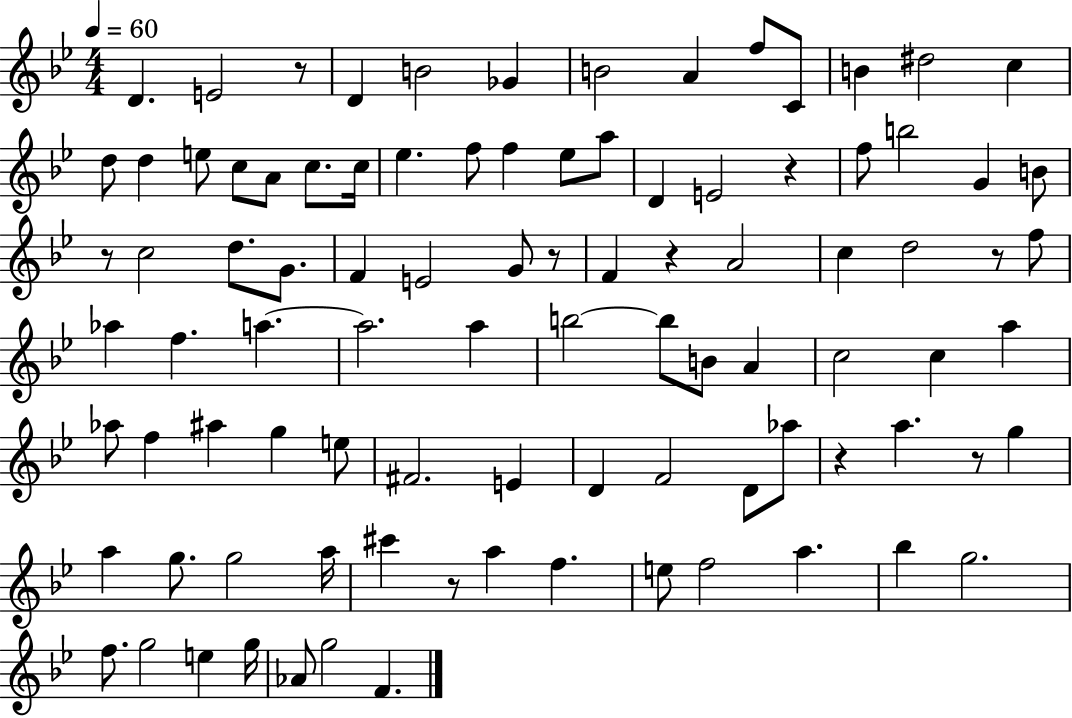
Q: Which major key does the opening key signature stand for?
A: Bb major